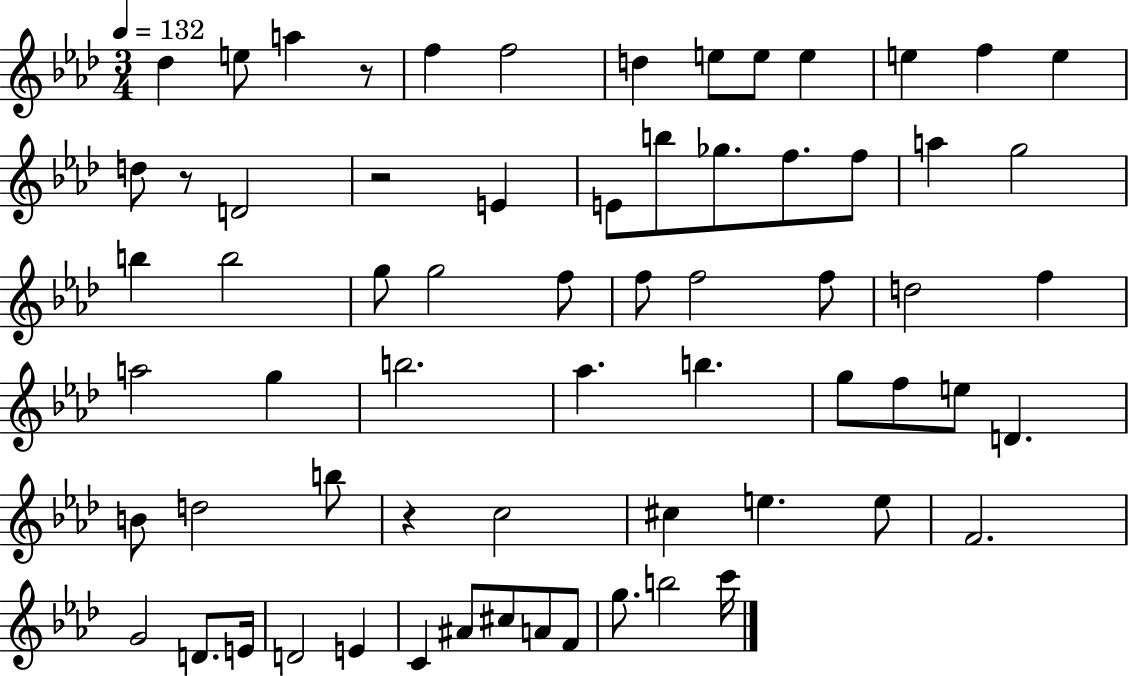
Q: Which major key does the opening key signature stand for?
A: Ab major